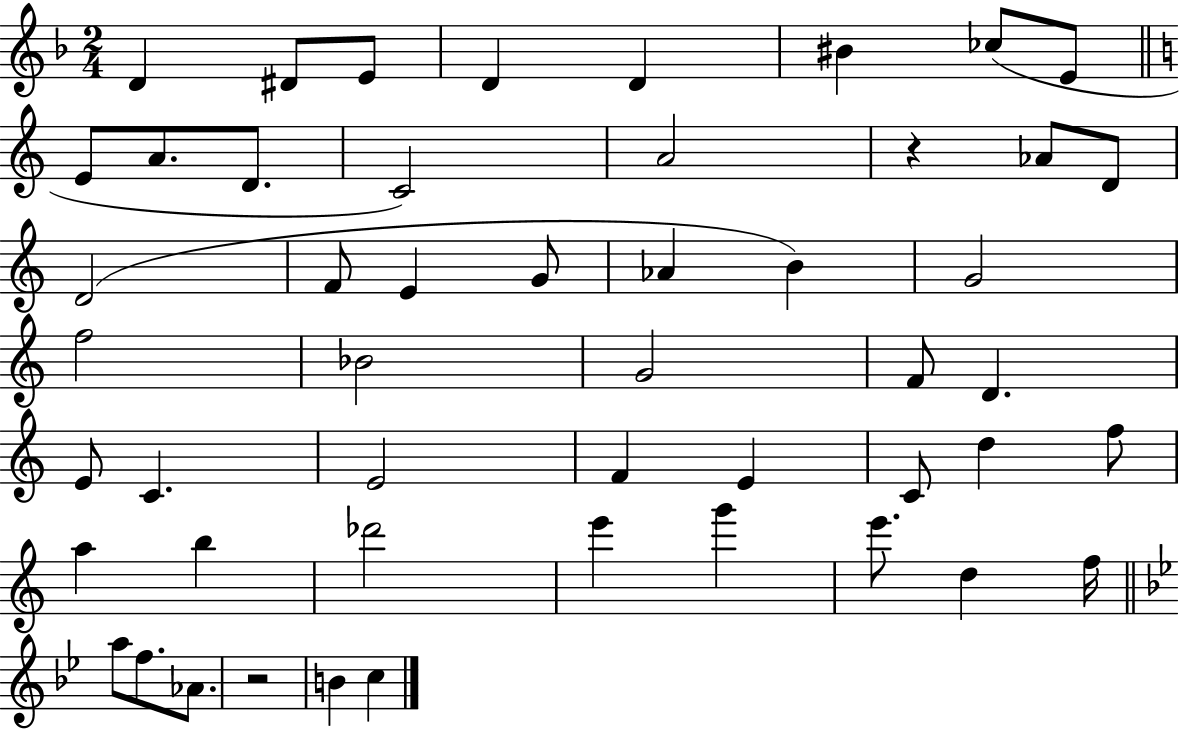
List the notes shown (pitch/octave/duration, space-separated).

D4/q D#4/e E4/e D4/q D4/q B#4/q Cb5/e E4/e E4/e A4/e. D4/e. C4/h A4/h R/q Ab4/e D4/e D4/h F4/e E4/q G4/e Ab4/q B4/q G4/h F5/h Bb4/h G4/h F4/e D4/q. E4/e C4/q. E4/h F4/q E4/q C4/e D5/q F5/e A5/q B5/q Db6/h E6/q G6/q E6/e. D5/q F5/s A5/e F5/e. Ab4/e. R/h B4/q C5/q